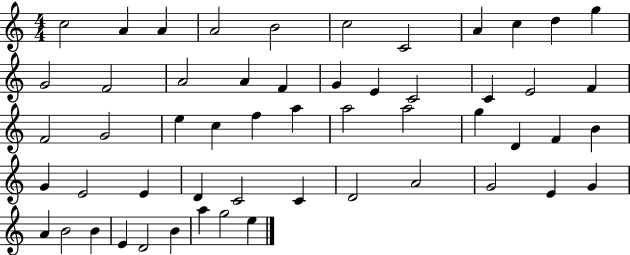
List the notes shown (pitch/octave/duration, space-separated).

C5/h A4/q A4/q A4/h B4/h C5/h C4/h A4/q C5/q D5/q G5/q G4/h F4/h A4/h A4/q F4/q G4/q E4/q C4/h C4/q E4/h F4/q F4/h G4/h E5/q C5/q F5/q A5/q A5/h A5/h G5/q D4/q F4/q B4/q G4/q E4/h E4/q D4/q C4/h C4/q D4/h A4/h G4/h E4/q G4/q A4/q B4/h B4/q E4/q D4/h B4/q A5/q G5/h E5/q